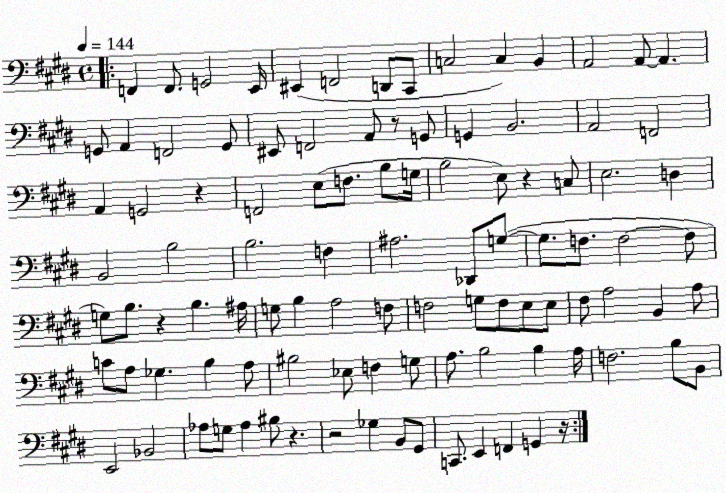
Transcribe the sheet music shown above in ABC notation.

X:1
T:
M:C
L:1/8
Q:1/4=144
K:E clef=bass
|: =F,,2 =F,,3/2 =G,,4 E,,/2 | (^E,,2 =F,,4 =D,, C,, | =C,4 =C,2) B,,2 | A,,4 A,,- A,,3 |
=G,, A,,2 =F,,4 =G,, | ^E,, =F,,4 A,, z =G,, | =G,,2 B,,6 | A,,4 =F,,4 |
A,,2 =G,,4 z2 | =F,,4 (E, =F,3/2 B, =G,/2 | B,4 E,) z2 =C, | E,6 =D,2 |
B,,4 B,4 | B,6 =F,2 | ^A,6 _D,, (=G,- | =G,3/2 =F,3/2 =F,4- =F, |
=G,) B,3/2 z2 B,3 ^A,/2 | =G, B,2 A,4 =F, | =F,4 =G, =F, E, E, | F, A,4 B,,2 A, |
=C A, _G,3 B,2 A, | ^B,4 _E, =F,2 =G, | A,3/2 B,4 B,2 A,/2 | =F,6 B, B,, |
E,,4 _B,,4 | _A, =G, _A,2 ^B, z3 | z4 _G,2 B,, ^G,, | =C,,3/2 E,,2 =F,,2 =G,,2 z/2 :|